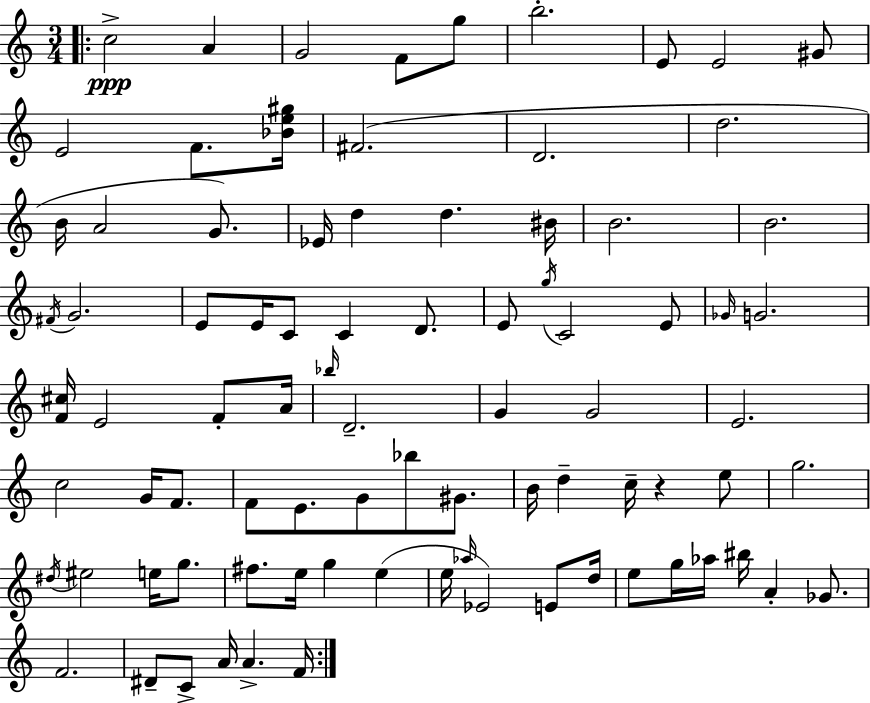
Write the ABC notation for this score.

X:1
T:
M:3/4
L:1/8
K:Am
|: !ppp!!accent!c4 A2 | G4 F g | .b6 | E E4 ^G |
E4 F3/2 [_Be^g]/2 | (^F6 | D6 | d6 |
B/2 A4 G3/2) | _E/2 d2 d3 ^B/2 | B6 | B6 |
{/^F/2} G6 | E E/2 C C2 D3/2 | E {/g/2} C4 E | {_G/2} =G6 |
[F^c]/2 E4 .F A/2 | {_b/2} !tenuto!D6 | G2 G4 | E6 |
c4 G/2 F3/2 | F E3/2 G _b ^G3/2 | B/2 !tenuto!d2 !tenuto!c/2 z2 e | g6 |
{/^d/2} ^e4 =e/2 g3/2 | ^f3/2 e/2 g2 (e2 | e/2 {_a/2} _E4) =E d/2 | e g/2 _a/2 ^b/2 .=A2 _G3/2 |
F6 | !tenuto!^D !accent!C A/2 !accent!A3 F/2 :|